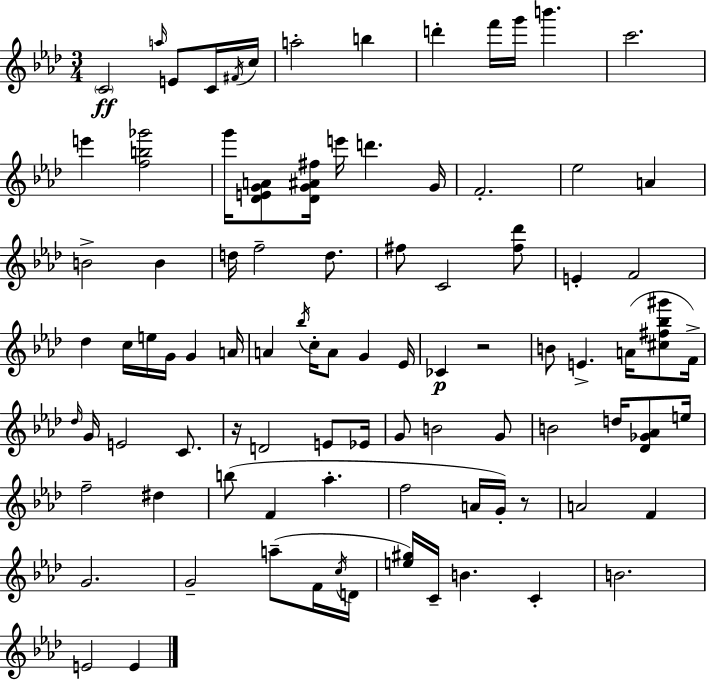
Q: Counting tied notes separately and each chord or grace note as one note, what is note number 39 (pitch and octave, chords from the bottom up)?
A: G4